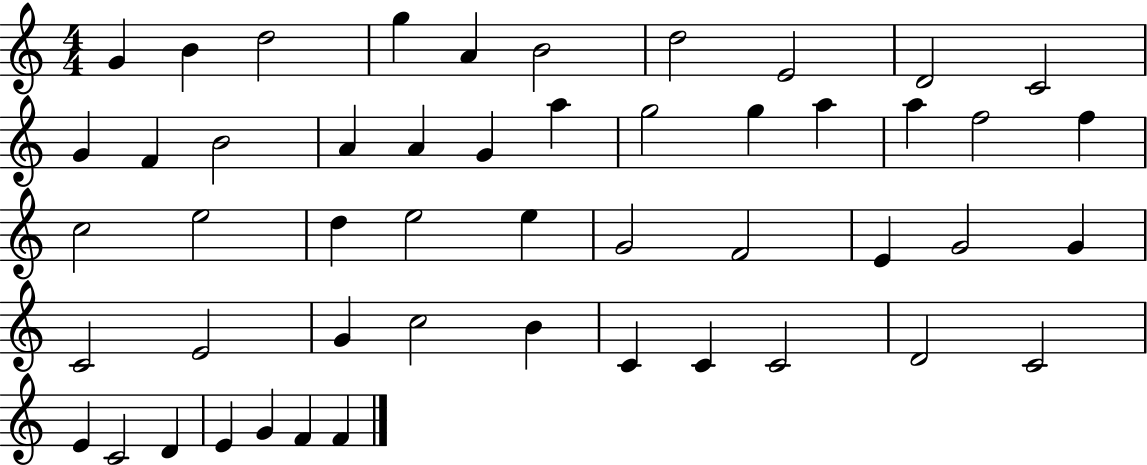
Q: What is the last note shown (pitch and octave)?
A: F4